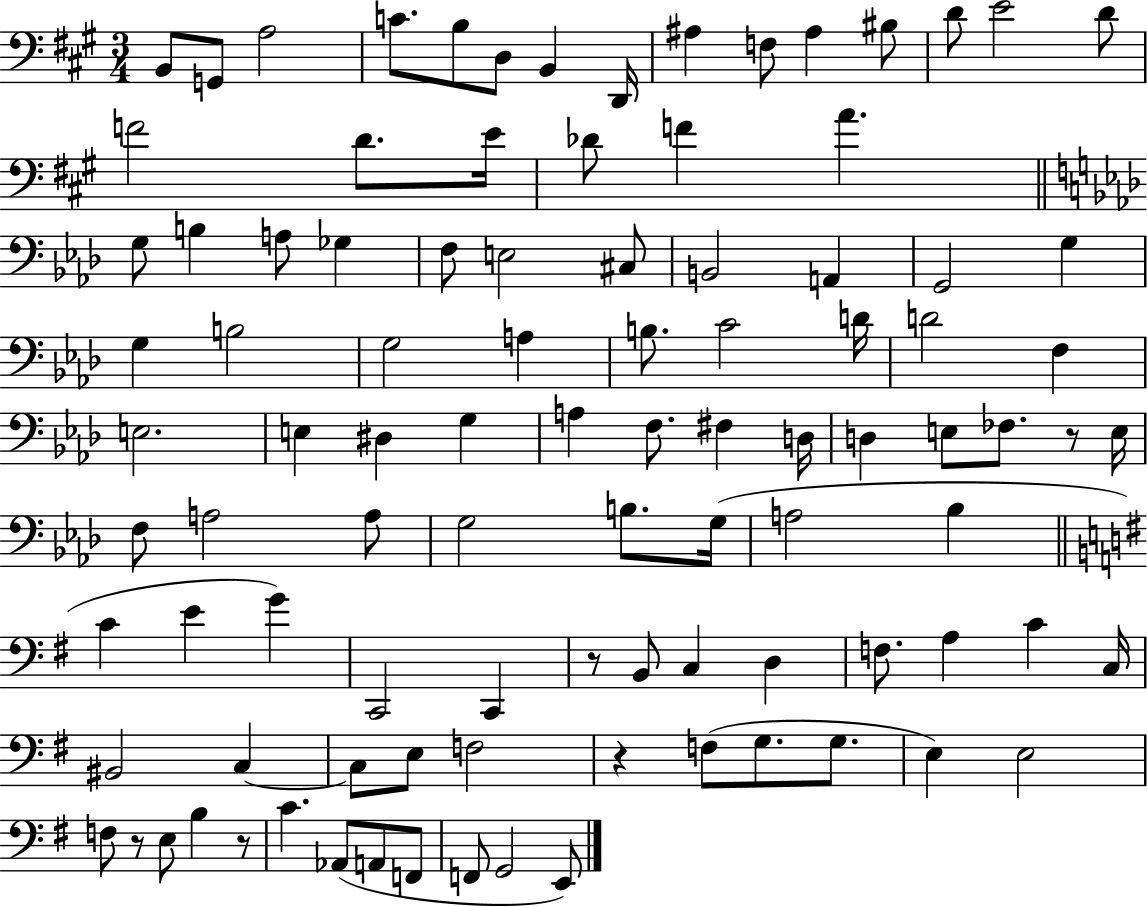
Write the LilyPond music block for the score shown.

{
  \clef bass
  \numericTimeSignature
  \time 3/4
  \key a \major
  b,8 g,8 a2 | c'8. b8 d8 b,4 d,16 | ais4 f8 ais4 bis8 | d'8 e'2 d'8 | \break f'2 d'8. e'16 | des'8 f'4 a'4. | \bar "||" \break \key aes \major g8 b4 a8 ges4 | f8 e2 cis8 | b,2 a,4 | g,2 g4 | \break g4 b2 | g2 a4 | b8. c'2 d'16 | d'2 f4 | \break e2. | e4 dis4 g4 | a4 f8. fis4 d16 | d4 e8 fes8. r8 e16 | \break f8 a2 a8 | g2 b8. g16( | a2 bes4 | \bar "||" \break \key e \minor c'4 e'4 g'4) | c,2 c,4 | r8 b,8 c4 d4 | f8. a4 c'4 c16 | \break bis,2 c4~ | c8 e8 f2 | r4 f8( g8. g8. | e4) e2 | \break f8 r8 e8 b4 r8 | c'4. aes,8( a,8 f,8 | f,8 g,2 e,8) | \bar "|."
}